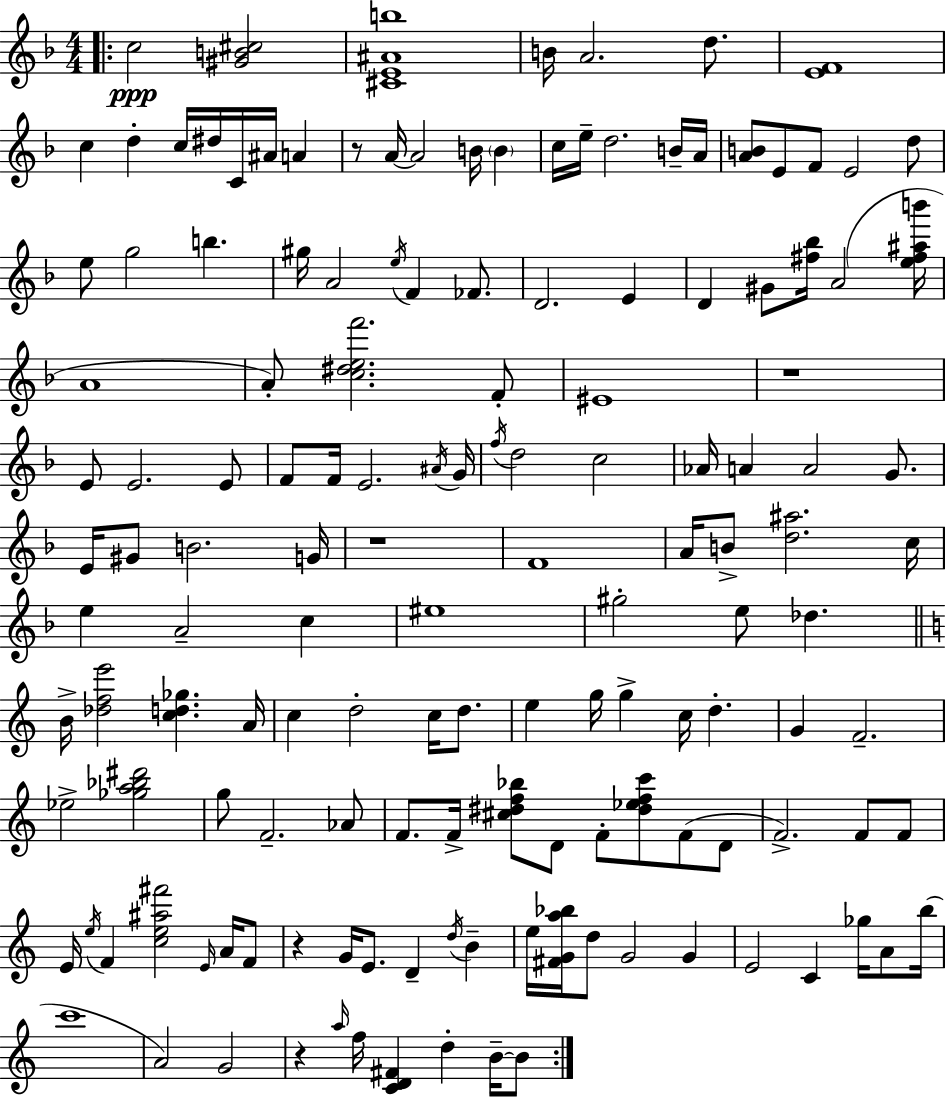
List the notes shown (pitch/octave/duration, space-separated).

C5/h [G#4,B4,C#5]/h [C#4,E4,A#4,B5]/w B4/s A4/h. D5/e. [E4,F4]/w C5/q D5/q C5/s D#5/s C4/s A#4/s A4/q R/e A4/s A4/h B4/s B4/q C5/s E5/s D5/h. B4/s A4/s [A4,B4]/e E4/e F4/e E4/h D5/e E5/e G5/h B5/q. G#5/s A4/h {E5/s} F4/q Fb4/e. D4/h. E4/q D4/q G#4/e [F#5,Bb5]/s A4/h [E5,F#5,A#5,B6]/s A4/w A4/e [C5,D#5,E5,F6]/h. F4/e E#4/w R/w E4/e E4/h. E4/e F4/e F4/s E4/h. {A#4/s} G4/s {F5/s} D5/h C5/h Ab4/s A4/q A4/h G4/e. E4/s G#4/e B4/h. G4/s R/w F4/w A4/s B4/e [D5,A#5]/h. C5/s E5/q A4/h C5/q E#5/w G#5/h E5/e Db5/q. B4/s [Db5,F5,E6]/h [C5,D5,Gb5]/q. A4/s C5/q D5/h C5/s D5/e. E5/q G5/s G5/q C5/s D5/q. G4/q F4/h. Eb5/h [Gb5,A5,Bb5,D#6]/h G5/e F4/h. Ab4/e F4/e. F4/s [C#5,D#5,F5,Bb5]/e D4/e F4/e [D#5,Eb5,F5,C6]/e F4/e D4/e F4/h. F4/e F4/e E4/s {E5/s} F4/q [C5,E5,A#5,F#6]/h {E4/s} A4/s F4/e R/q G4/s E4/e. D4/q {D5/s} B4/q E5/s [F#4,G4,A5,Bb5]/s D5/e G4/h G4/q E4/h C4/q Gb5/s A4/e B5/s C6/w A4/h G4/h R/q {A5/s} F5/s [C4,D4,F#4]/q D5/q B4/s B4/e